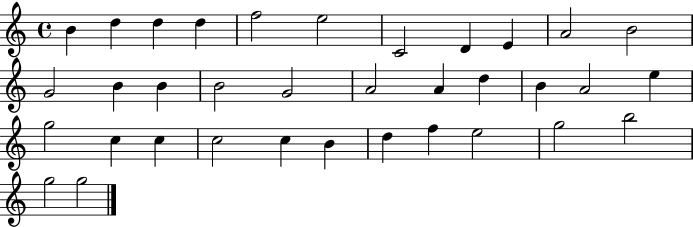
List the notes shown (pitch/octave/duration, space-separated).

B4/q D5/q D5/q D5/q F5/h E5/h C4/h D4/q E4/q A4/h B4/h G4/h B4/q B4/q B4/h G4/h A4/h A4/q D5/q B4/q A4/h E5/q G5/h C5/q C5/q C5/h C5/q B4/q D5/q F5/q E5/h G5/h B5/h G5/h G5/h